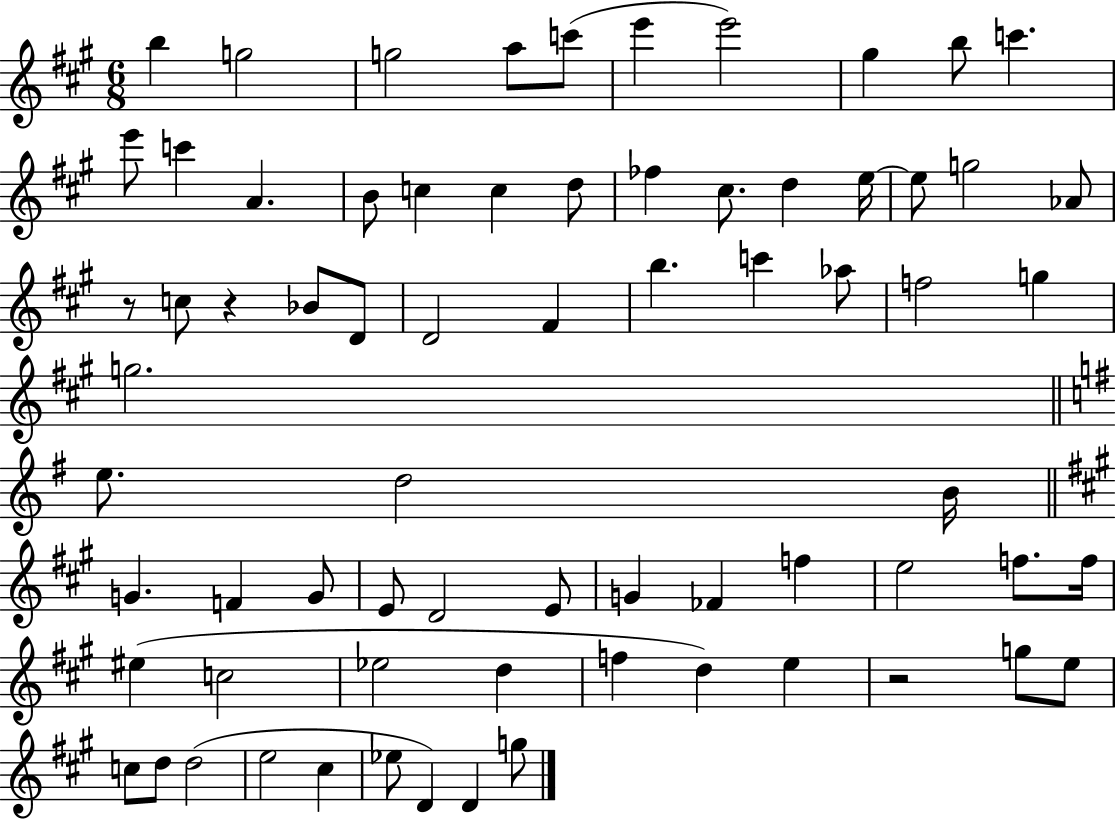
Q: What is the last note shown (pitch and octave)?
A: G5